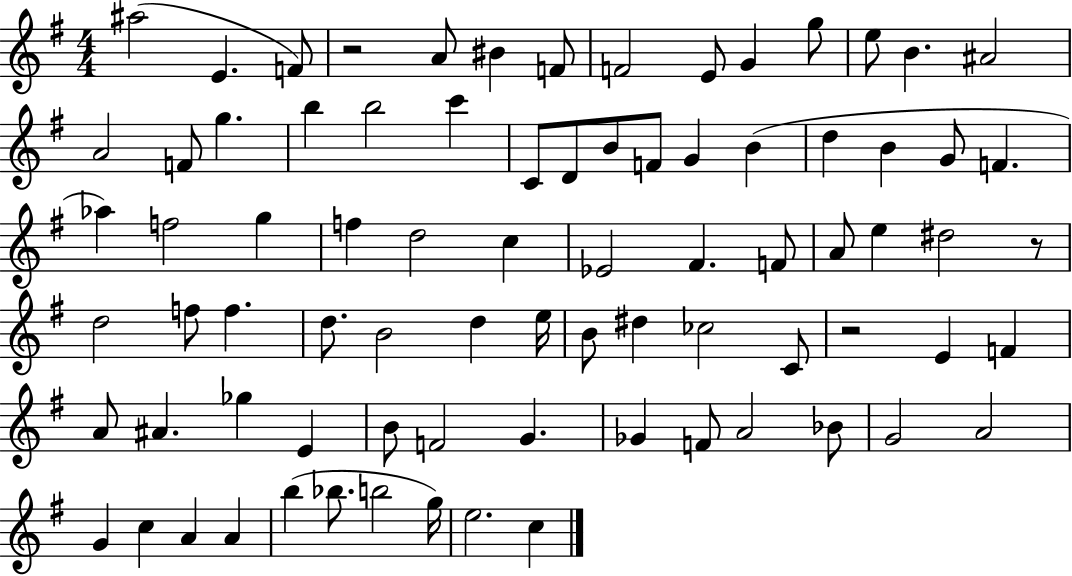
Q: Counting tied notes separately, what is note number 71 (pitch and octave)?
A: A4